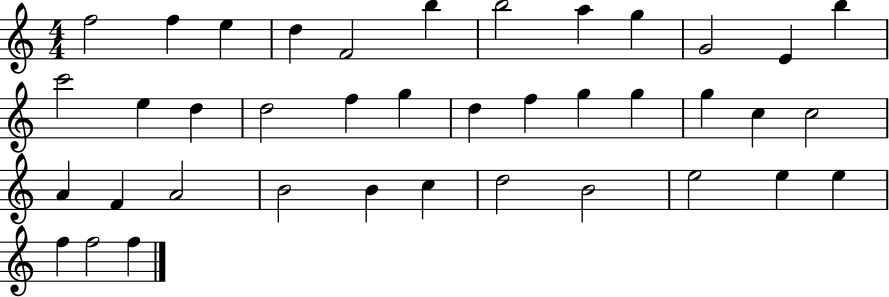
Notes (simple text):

F5/h F5/q E5/q D5/q F4/h B5/q B5/h A5/q G5/q G4/h E4/q B5/q C6/h E5/q D5/q D5/h F5/q G5/q D5/q F5/q G5/q G5/q G5/q C5/q C5/h A4/q F4/q A4/h B4/h B4/q C5/q D5/h B4/h E5/h E5/q E5/q F5/q F5/h F5/q